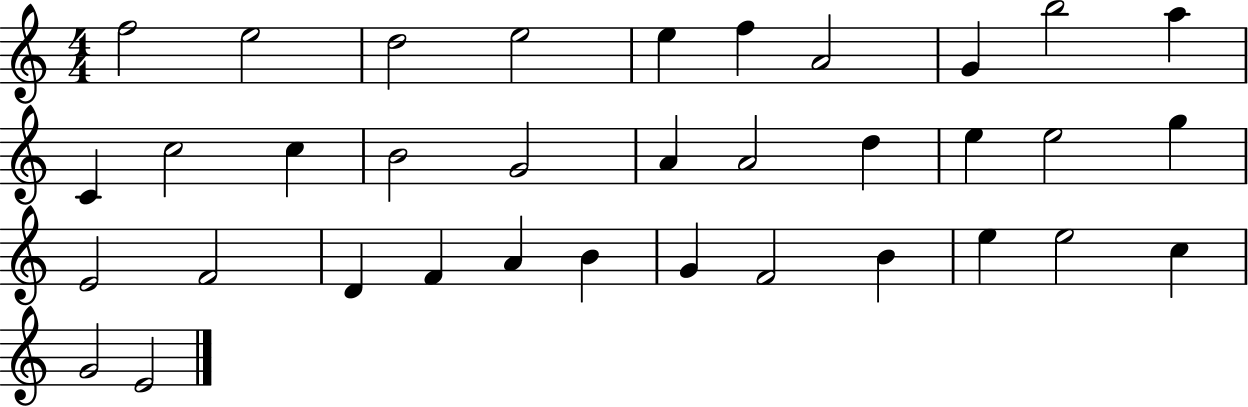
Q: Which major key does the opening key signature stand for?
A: C major